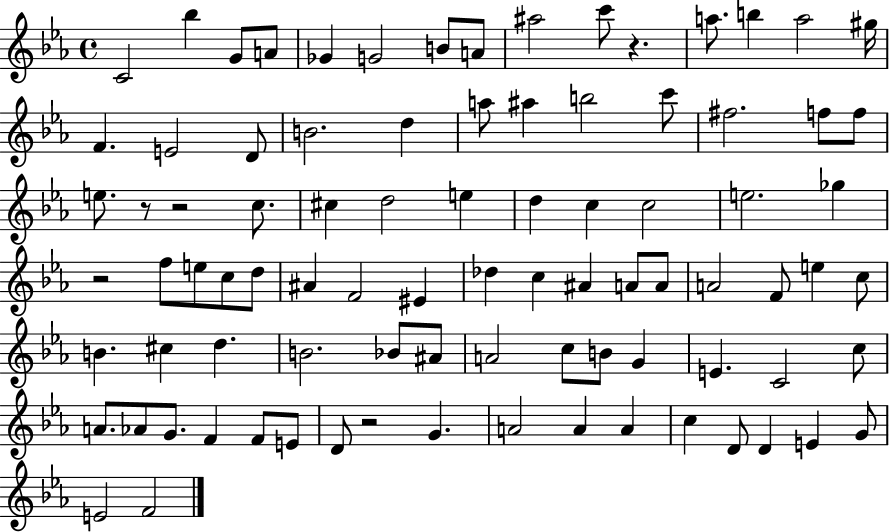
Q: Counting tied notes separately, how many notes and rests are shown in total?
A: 88